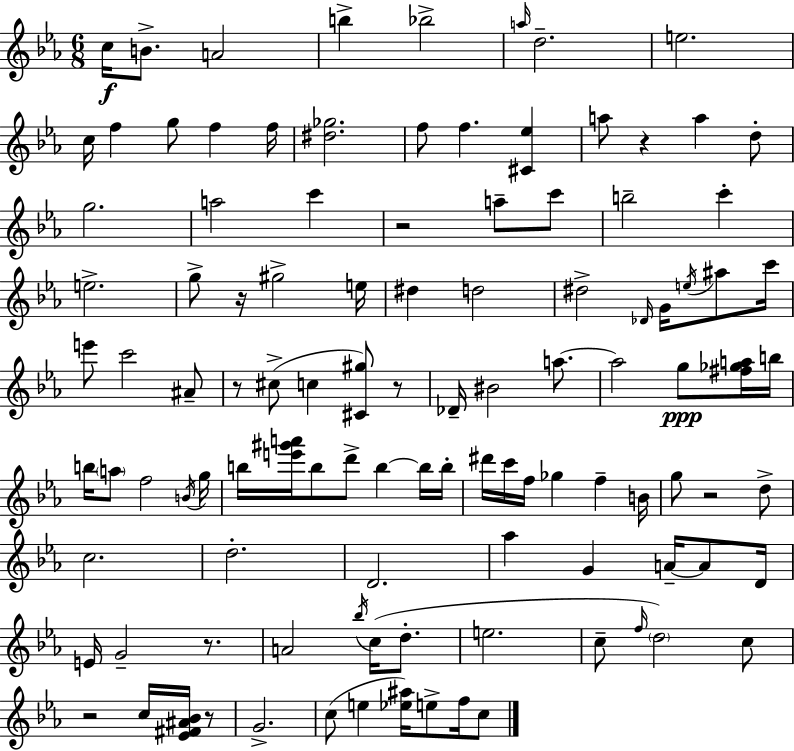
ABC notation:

X:1
T:
M:6/8
L:1/8
K:Eb
!f!c/2 !accent!=B3/2 =A4 | !accent!=b2 !accent!_b4 | {=a/2} !tenuto!d6 | =e6 |
c/2 f2 g f2 f/2 | [^d_g]6 | f f3 [^Ce]2 | =a z2 =a2 .d |
g6 | =a4 c'2 | z4 !tenuto!=a c' | !tenuto!=b4 .c'2 |
!accent!=e6 | !accent!g z/2 !accent!^g4 =e/2 | ^d2 =d4 | !accent!^d4 {_D/2} G/2 {/=e/2} ^a c'/2 |
=e' c'4 !tenuto!^A | z (!accent!^c =c2 [^C^g]) z | !tenuto!_D/2 ^B4 =a3/2- | =a4 !ppp!g [^f_g=a]/2 =b/2 |
=b/2 =a f4 {/=B/2} g/2 | =b/2 [=e'^g'=a']/2 =b !accent!d' =b2- =b/2 .=b/2 | ^d'/2 c'/2 f/2 _g2 !tenuto!f2 =B/2 | g z4 !accent!d |
c6 | .d6 | D6 | a2 G2 !tenuto!=A/2- =A D/2 |
=E/2 !tenuto!G4 z3/2 | =A4 {/b/2} (c/2 .d3/2 | =e6 | !tenuto!c {f/2} d4) c |
z4 c/2 [E^F^AB]/2 z | !accent!G6 | (c =e2 [_e^a]/2) !accent!=e f/2 c |]